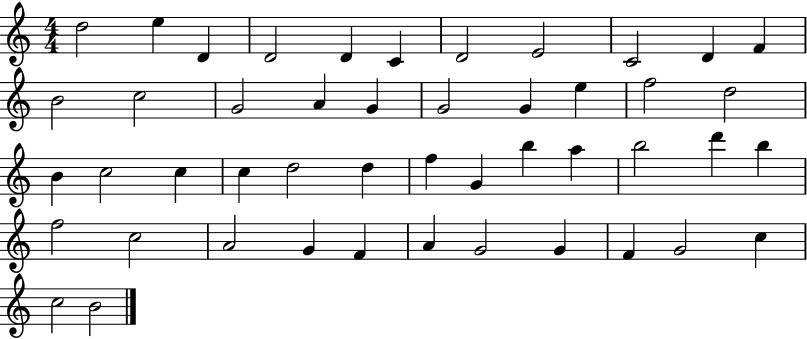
D5/h E5/q D4/q D4/h D4/q C4/q D4/h E4/h C4/h D4/q F4/q B4/h C5/h G4/h A4/q G4/q G4/h G4/q E5/q F5/h D5/h B4/q C5/h C5/q C5/q D5/h D5/q F5/q G4/q B5/q A5/q B5/h D6/q B5/q F5/h C5/h A4/h G4/q F4/q A4/q G4/h G4/q F4/q G4/h C5/q C5/h B4/h